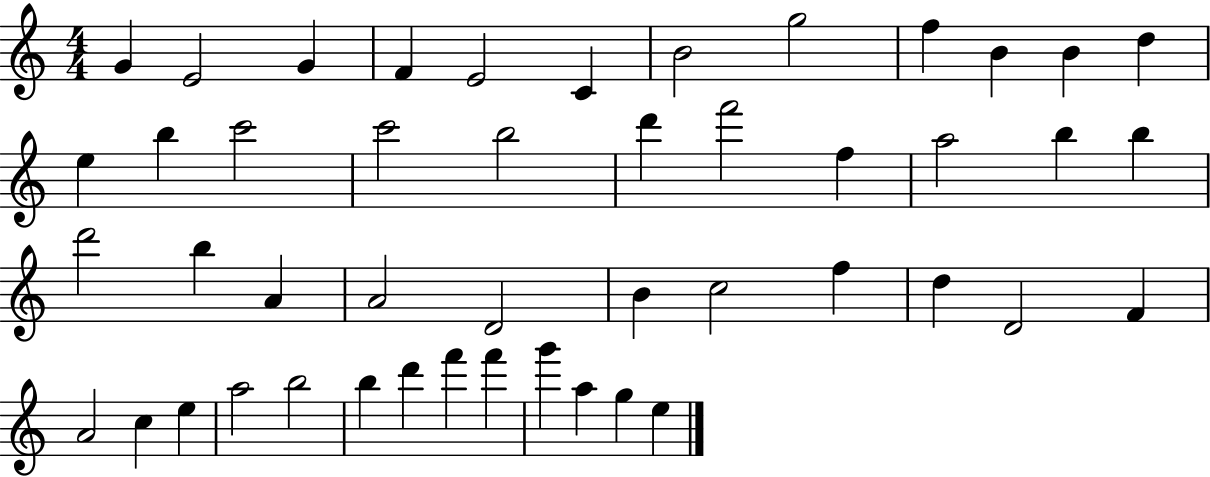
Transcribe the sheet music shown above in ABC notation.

X:1
T:
M:4/4
L:1/8
K:C
G2 E4 G2 | F2 E4 C2 | B4 g4 | f2 B2 B2 d2 |
e2 b2 c'4 | c'4 b4 | d'2 f'4 f2 | a4 b2 b2 |
d'4 b2 A2 | A4 D4 | B2 c4 f2 | d2 D4 F2 |
A4 c2 e2 | a4 b4 | b2 d'2 f'2 f'2 | g'2 a2 g2 e2 |]